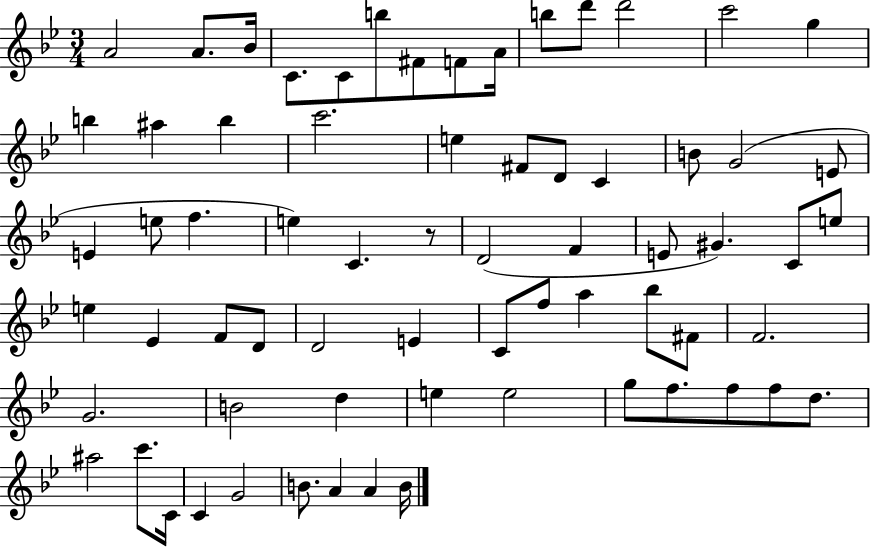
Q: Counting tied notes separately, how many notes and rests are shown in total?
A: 68